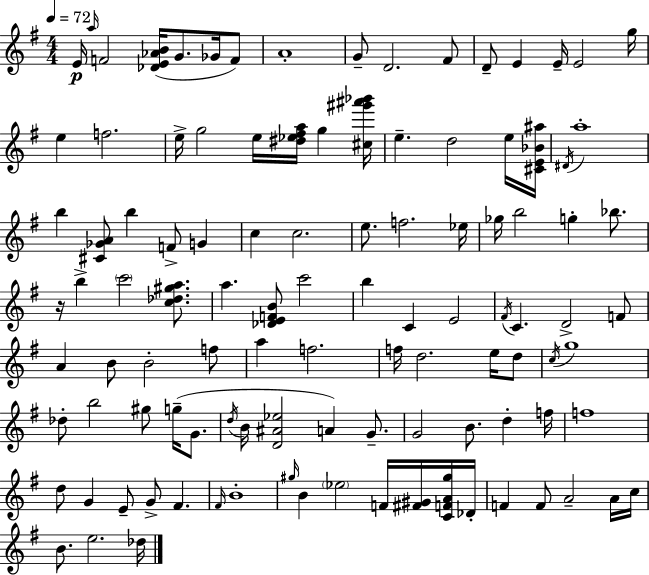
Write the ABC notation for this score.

X:1
T:
M:4/4
L:1/8
Q:1/4=72
K:G
!p!E/2 {a/2} =F4 ([_DE_AB]/2 G3/2 _G/2 =F) | .A8 | !tenuto!G D6 F | !tenuto!D E2 !tenuto!E/2 E4 g/2 |
e2 =f6 | !accent!e/2 g4 e/2 [^d_efa]/2 g2 [^c^g'^a'_b']/2 | !tenuto!e3 d4 e/2 [^CE_B^a]/2 | {/^D/2} .a8 |
b2 [^C_GA] b2 !accent!=F =G2 | c2 c6 | e3/2 =f6 _e/2 | _g/2 b4 .=g2 _b3/2 |
z/2 !accent!b2 c'4 [c_d^ga]3/2 | a3 [_DE=FB] c'4 | b2 C2 E4 | {/F/2} C3 !accent!D4 =F |
A2 B .B4 =f | a2 =f6 | =f/2 d6 e/2 d | {/c/2} g8 |
._d b4 ^g (!tenuto!=g/2 =G3/2 | {/d/2} B/2 [D^A_e]4 =A2) !tenuto!G3/2 | G4 B3/2 .d2 =f/2 | =f8 |
d G2 !tenuto!E !accent!G F3 | {F/2} .B8 | {^g/2} B2 _e4 =F/2 [^F^G]/2 [C=FA^g]/2 ._D/2 | =F2 =F !tenuto!A4 A/2 c/2 |
B3/2 e6 _d/2 |]